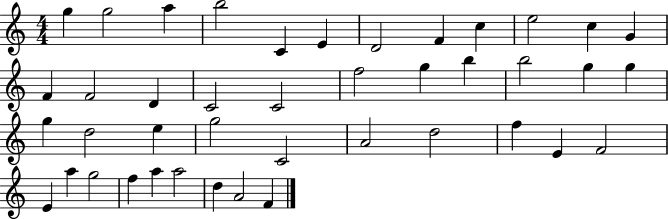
X:1
T:
M:4/4
L:1/8
K:C
g2 g4 a2 | b4 C2 E2 | D4 F2 c2 | e4 c2 G2 |
F2 F4 D2 | C4 C4 | f4 g2 b2 | b4 g2 g2 |
g2 d4 e2 | g4 C4 | A4 d4 | f2 E2 F4 |
E2 a2 g4 | f2 a2 a4 | d2 A4 F2 |]